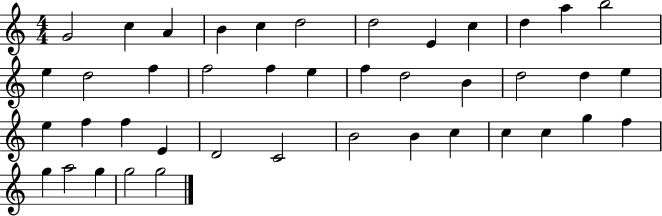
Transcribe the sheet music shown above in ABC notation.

X:1
T:
M:4/4
L:1/8
K:C
G4 c2 A2 | B2 c2 d4 | d4 E2 c2 | d2 a2 b4 |
e2 d4 f2 | f4 f2 e2 | f2 d4 B2 | d4 d2 e2 |
e2 f2 f2 E2 | D4 C4 | B4 B2 c2 | c2 c2 g2 f2 |
g2 a4 g2 | g4 g4 |]